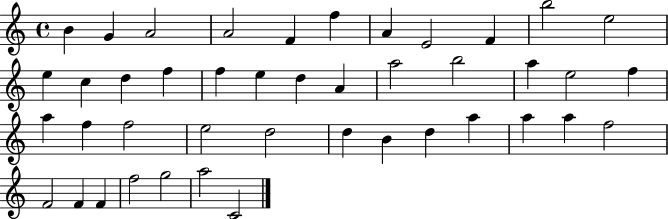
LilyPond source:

{
  \clef treble
  \time 4/4
  \defaultTimeSignature
  \key c \major
  b'4 g'4 a'2 | a'2 f'4 f''4 | a'4 e'2 f'4 | b''2 e''2 | \break e''4 c''4 d''4 f''4 | f''4 e''4 d''4 a'4 | a''2 b''2 | a''4 e''2 f''4 | \break a''4 f''4 f''2 | e''2 d''2 | d''4 b'4 d''4 a''4 | a''4 a''4 f''2 | \break f'2 f'4 f'4 | f''2 g''2 | a''2 c'2 | \bar "|."
}